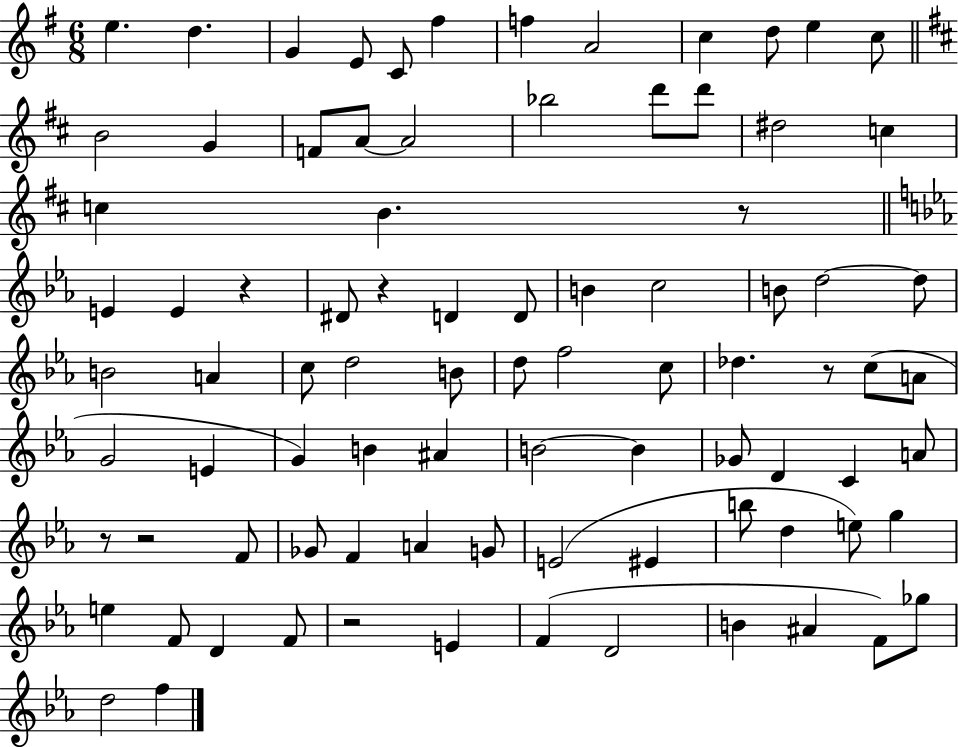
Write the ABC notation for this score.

X:1
T:
M:6/8
L:1/8
K:G
e3 d3 | G2 E C f2 | =f2 A4 | c2 d e2 c ||
K:Bm
B4 G2 | =F A- A4 | _b4 d' d' | ^d4 =c2 |
=c2 B3 z ||
K:Cm
=E2 =E2 z2 | ^D z2 =D2 =D | =B2 c4 | =B d4- d |
=B4 =A2 | c d4 =B | d f4 c | _d3 z (c =A |
G4 =E2 | G2) =B2 ^A2 | =B4- =B2 | _G D2 C2 =A |
z z4 F | _G F2 =A2 =G | (=E4 ^E2 | =b d2 =e) g2 |
=e2 F D2 F | z4 =E2 | (F2 D4 | =B2 ^A2 F) _g |
d4 f2 |]